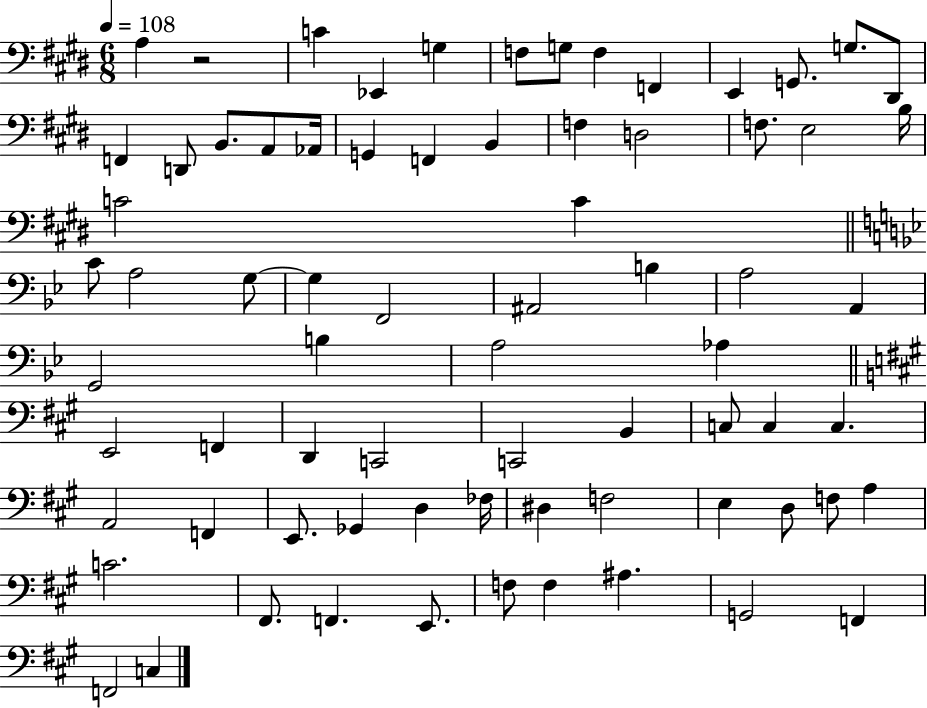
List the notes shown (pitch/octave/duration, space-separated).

A3/q R/h C4/q Eb2/q G3/q F3/e G3/e F3/q F2/q E2/q G2/e. G3/e. D#2/e F2/q D2/e B2/e. A2/e Ab2/s G2/q F2/q B2/q F3/q D3/h F3/e. E3/h B3/s C4/h C4/q C4/e A3/h G3/e G3/q F2/h A#2/h B3/q A3/h A2/q G2/h B3/q A3/h Ab3/q E2/h F2/q D2/q C2/h C2/h B2/q C3/e C3/q C3/q. A2/h F2/q E2/e. Gb2/q D3/q Fb3/s D#3/q F3/h E3/q D3/e F3/e A3/q C4/h. F#2/e. F2/q. E2/e. F3/e F3/q A#3/q. G2/h F2/q F2/h C3/q